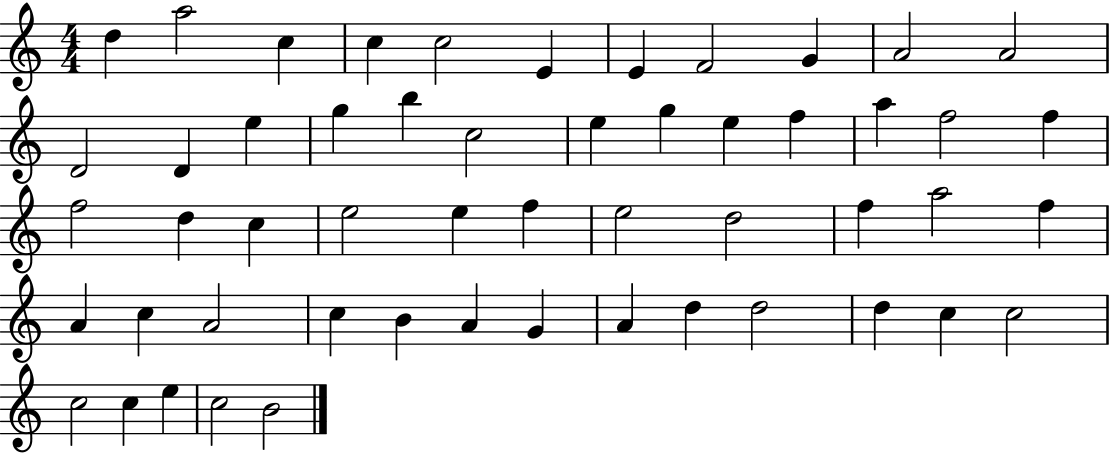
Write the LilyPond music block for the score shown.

{
  \clef treble
  \numericTimeSignature
  \time 4/4
  \key c \major
  d''4 a''2 c''4 | c''4 c''2 e'4 | e'4 f'2 g'4 | a'2 a'2 | \break d'2 d'4 e''4 | g''4 b''4 c''2 | e''4 g''4 e''4 f''4 | a''4 f''2 f''4 | \break f''2 d''4 c''4 | e''2 e''4 f''4 | e''2 d''2 | f''4 a''2 f''4 | \break a'4 c''4 a'2 | c''4 b'4 a'4 g'4 | a'4 d''4 d''2 | d''4 c''4 c''2 | \break c''2 c''4 e''4 | c''2 b'2 | \bar "|."
}